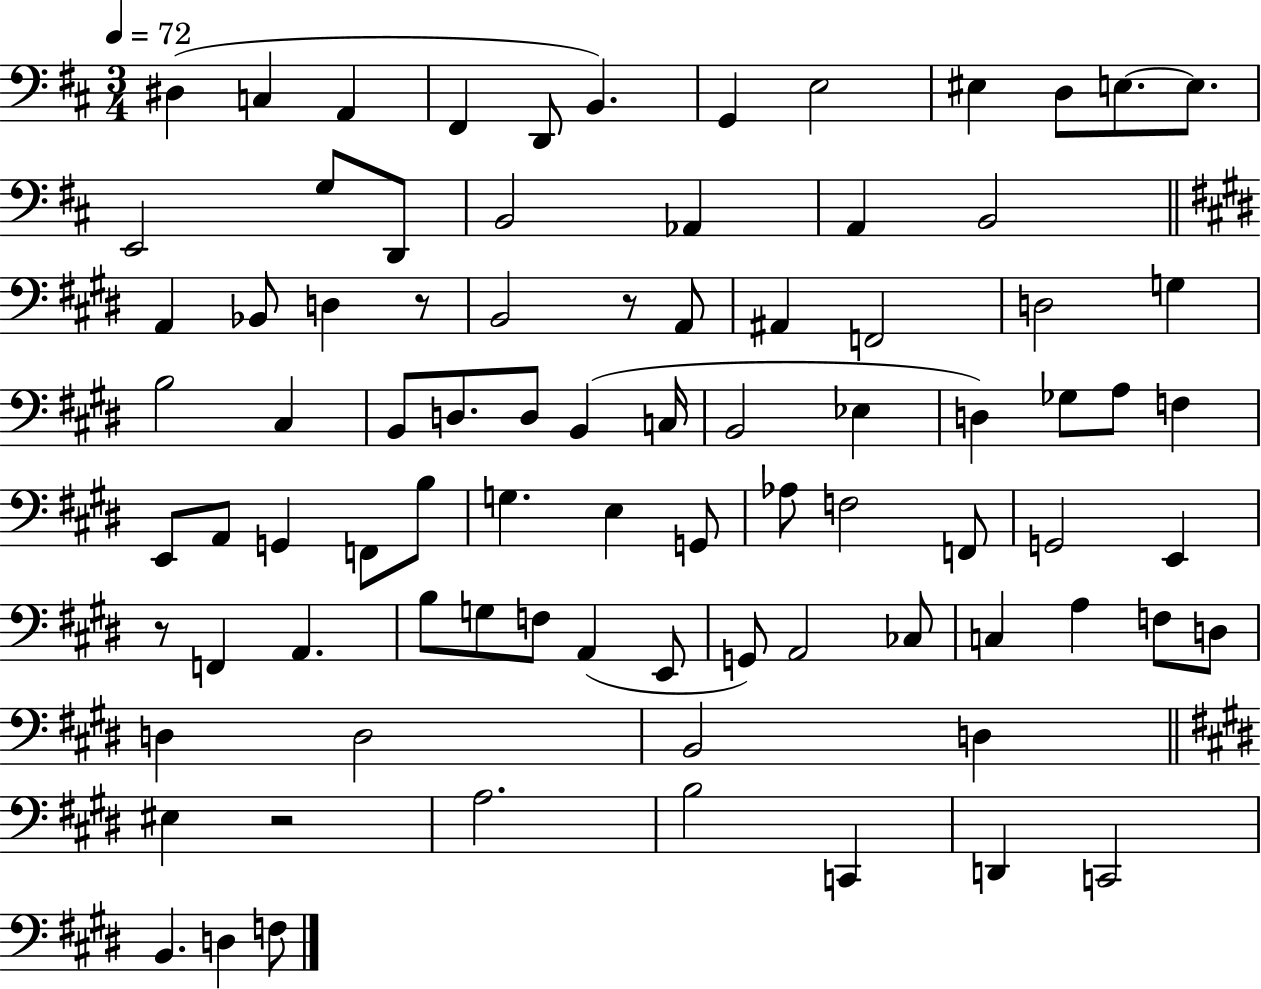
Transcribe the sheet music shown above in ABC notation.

X:1
T:
M:3/4
L:1/8
Q:1/4=72
K:D clef=bass
(^D,2 =C,2 A,,2 | F,,2 D,, B,,3) | G,,2 E,4 | ^E,2 D, =E,3/2- =E,3/2 |
E,,4 G, D,, | B,,4 _A,,2 | A,,2 B,,4 ||
K:E clef=bass
A,,2 _B,, =D,2 z | B,,4 z A,, | ^A,,2 =F,,4 | =D,4 =G,2 |
B,4 C,2 | B,, =D,3/2 =D, (B,,2 =C,/2 | B,,4 _E,2 | =D,2) _G, A, =F,2 |
E,, A,, =G,,2 =F,, B, | =G,3 E,2 =G,, | _A, =F,4 =F,, | =G,,4 E,,2 |
z =F,,2 A,,3 | B, =G, =F, (A,,2 E,, | =G,,) A,,4 _C, | =C,2 A,2 =F, =D, |
=D,2 =D,4 | B,,4 =D,2 ||
K:E clef=bass
^E,2 z4 | A,6 | B,4 =C,,2 | =D,,2 =C,,4 |
B,,3 =D,2 =F, |]